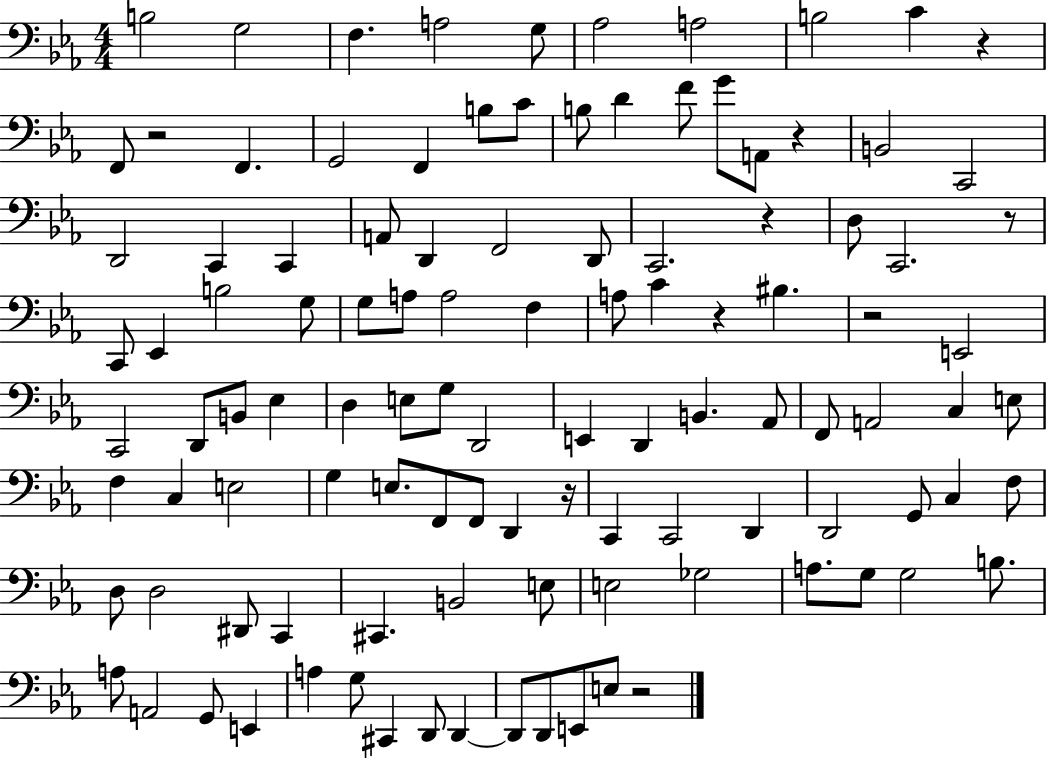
B3/h G3/h F3/q. A3/h G3/e Ab3/h A3/h B3/h C4/q R/q F2/e R/h F2/q. G2/h F2/q B3/e C4/e B3/e D4/q F4/e G4/e A2/e R/q B2/h C2/h D2/h C2/q C2/q A2/e D2/q F2/h D2/e C2/h. R/q D3/e C2/h. R/e C2/e Eb2/q B3/h G3/e G3/e A3/e A3/h F3/q A3/e C4/q R/q B#3/q. R/h E2/h C2/h D2/e B2/e Eb3/q D3/q E3/e G3/e D2/h E2/q D2/q B2/q. Ab2/e F2/e A2/h C3/q E3/e F3/q C3/q E3/h G3/q E3/e. F2/e F2/e D2/q R/s C2/q C2/h D2/q D2/h G2/e C3/q F3/e D3/e D3/h D#2/e C2/q C#2/q. B2/h E3/e E3/h Gb3/h A3/e. G3/e G3/h B3/e. A3/e A2/h G2/e E2/q A3/q G3/e C#2/q D2/e D2/q D2/e D2/e E2/e E3/e R/h